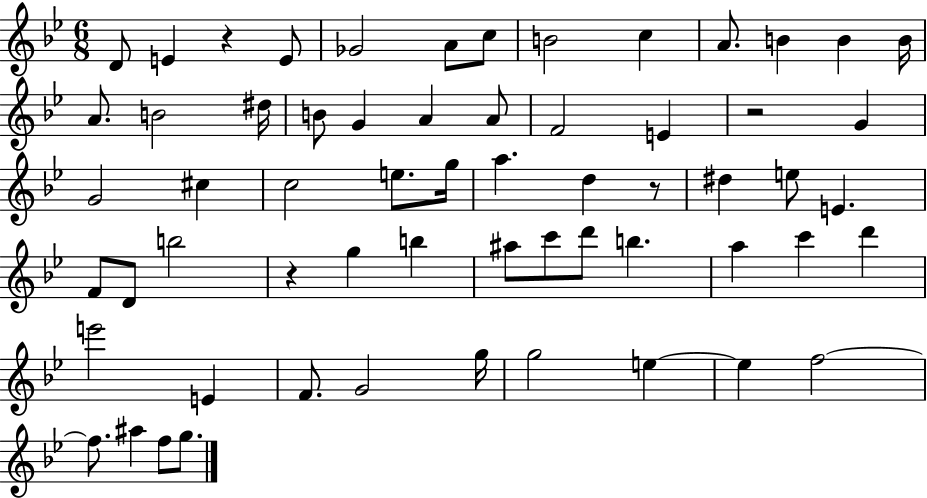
{
  \clef treble
  \numericTimeSignature
  \time 6/8
  \key bes \major
  d'8 e'4 r4 e'8 | ges'2 a'8 c''8 | b'2 c''4 | a'8. b'4 b'4 b'16 | \break a'8. b'2 dis''16 | b'8 g'4 a'4 a'8 | f'2 e'4 | r2 g'4 | \break g'2 cis''4 | c''2 e''8. g''16 | a''4. d''4 r8 | dis''4 e''8 e'4. | \break f'8 d'8 b''2 | r4 g''4 b''4 | ais''8 c'''8 d'''8 b''4. | a''4 c'''4 d'''4 | \break e'''2 e'4 | f'8. g'2 g''16 | g''2 e''4~ | e''4 f''2~ | \break f''8. ais''4 f''8 g''8. | \bar "|."
}